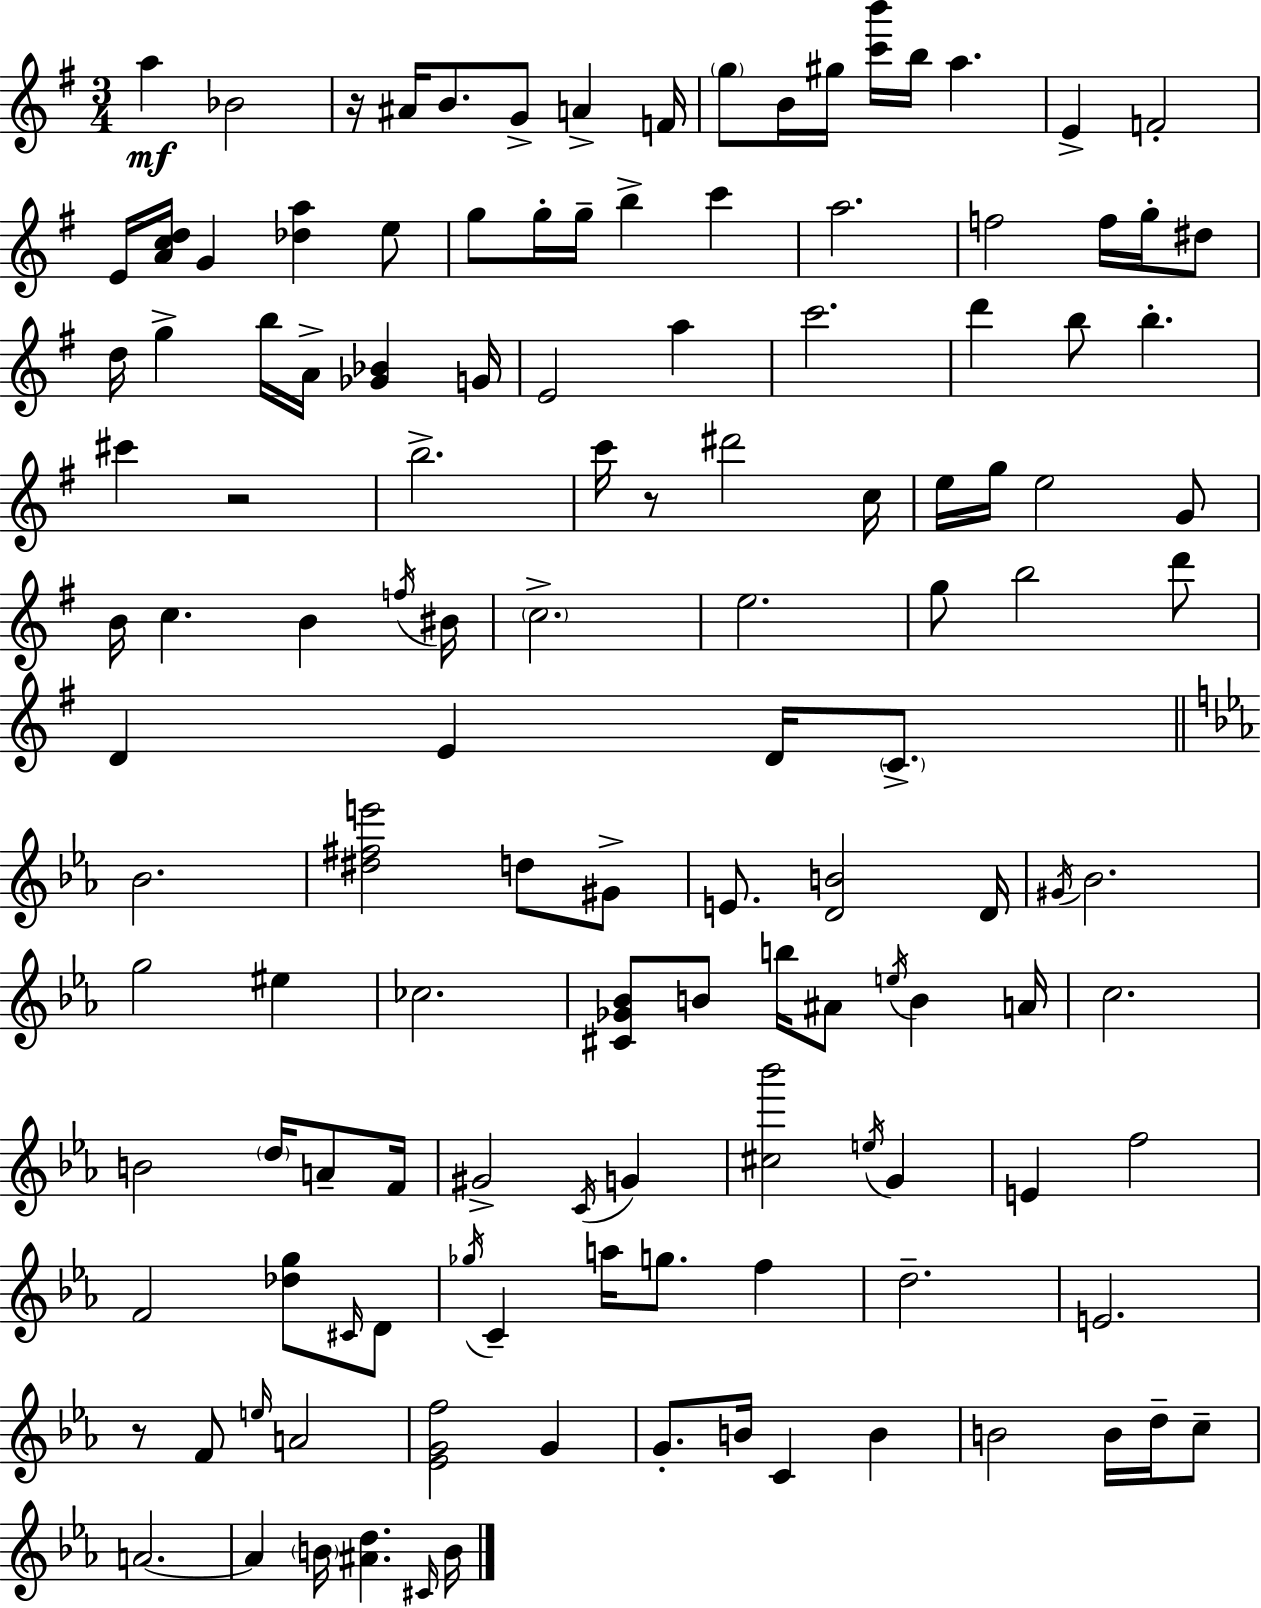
A5/q Bb4/h R/s A#4/s B4/e. G4/e A4/q F4/s G5/e B4/s G#5/s [C6,B6]/s B5/s A5/q. E4/q F4/h E4/s [A4,C5,D5]/s G4/q [Db5,A5]/q E5/e G5/e G5/s G5/s B5/q C6/q A5/h. F5/h F5/s G5/s D#5/e D5/s G5/q B5/s A4/s [Gb4,Bb4]/q G4/s E4/h A5/q C6/h. D6/q B5/e B5/q. C#6/q R/h B5/h. C6/s R/e D#6/h C5/s E5/s G5/s E5/h G4/e B4/s C5/q. B4/q {F5/s} B#4/s C5/h. E5/h. G5/e B5/h D6/e D4/q E4/q D4/s C4/e. Bb4/h. [D#5,F#5,E6]/h D5/e G#4/e E4/e. [D4,B4]/h D4/s {G#4/s} Bb4/h. G5/h E#5/q Cb5/h. [C#4,Gb4,Bb4]/e B4/e B5/s A#4/e {E5/s} B4/q A4/s C5/h. B4/h D5/s A4/e F4/s G#4/h {C4/s} G4/q [C#5,Bb6]/h {E5/s} G4/q E4/q F5/h F4/h [Db5,G5]/e {C#4/s} D4/e {Gb5/s} C4/q A5/s G5/e. F5/q D5/h. E4/h. R/e F4/e {E5/s} A4/h [Eb4,G4,F5]/h G4/q G4/e. B4/s C4/q B4/q B4/h B4/s D5/s C5/e A4/h. A4/q B4/s [A#4,D5]/q. {C#4/s} B4/s